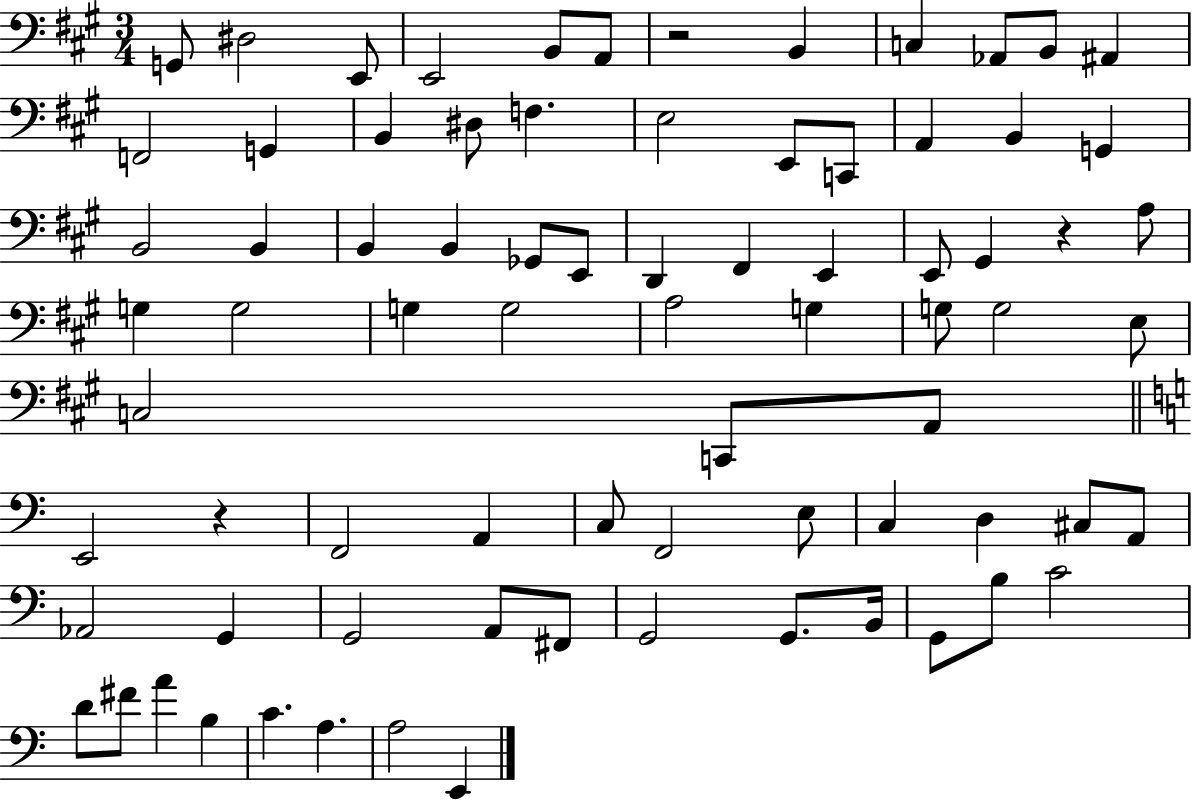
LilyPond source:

{
  \clef bass
  \numericTimeSignature
  \time 3/4
  \key a \major
  g,8 dis2 e,8 | e,2 b,8 a,8 | r2 b,4 | c4 aes,8 b,8 ais,4 | \break f,2 g,4 | b,4 dis8 f4. | e2 e,8 c,8 | a,4 b,4 g,4 | \break b,2 b,4 | b,4 b,4 ges,8 e,8 | d,4 fis,4 e,4 | e,8 gis,4 r4 a8 | \break g4 g2 | g4 g2 | a2 g4 | g8 g2 e8 | \break c2 c,8 a,8 | \bar "||" \break \key c \major e,2 r4 | f,2 a,4 | c8 f,2 e8 | c4 d4 cis8 a,8 | \break aes,2 g,4 | g,2 a,8 fis,8 | g,2 g,8. b,16 | g,8 b8 c'2 | \break d'8 fis'8 a'4 b4 | c'4. a4. | a2 e,4 | \bar "|."
}